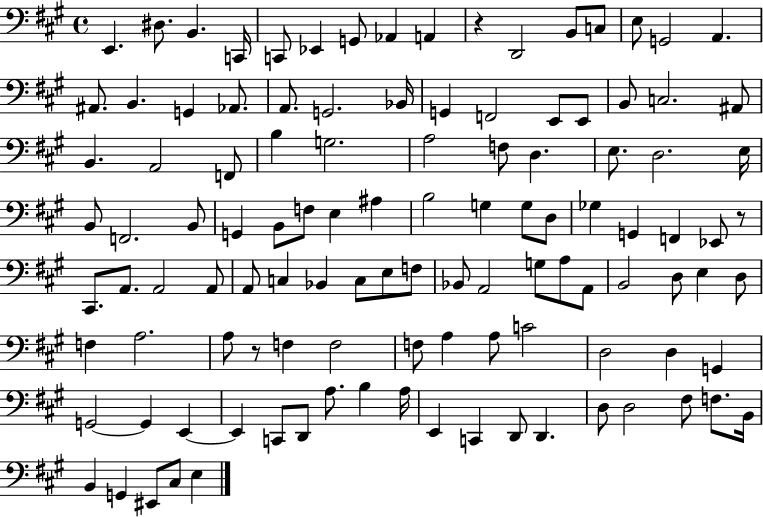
X:1
T:
M:C
L:1/8
K:A clef=bass
E,,3 ^D,3/2 B,,3 =C,,/2 | =C,, _E,,2 =G,, _A,,2 =A,,2 | z2 D,,4 B,, =C, | E, =G,,4 A,,3 |
^A,,3/2 B,,3 =G,,2 _A,,3/2 | A,,3/2 =G,,6 _B,,/2 | =G,,2 =F,,4 E,, E,, | B,, =C,6 ^A,, |
B,,3 A,,4 =F,, | B,2 =G,6 | A,4 =F, D,3 | E,3/2 D,6 E,/2 |
B,, =F,,6 B,, | =G,,2 B,, =F, E,2 ^A,2 | B,4 =G,2 =G, D, | _G,2 =G,,2 =F,,2 _E,, z |
C,,3/2 A,,3/2 A,,4 A,, | A,, =C,2 _B,,2 =C, E, =F, | _B,, A,,4 =G, A, A,, | B,,4 D, E,2 D, |
=F,2 A,6 | A, z =F,2 =F,4 | =F, A,2 A, =C4 | D,4 D,2 =G,,2 |
=G,,4- =G,,2 E,,2- | E,,2 =C,, D,, A,3/2 B,2 A,/2 | E,,2 =C,,2 D,, D,,3 | D, D,4 F, =F,3/2 B,,/2 |
B,,2 =G,,2 ^E,, C, =E,2 |]